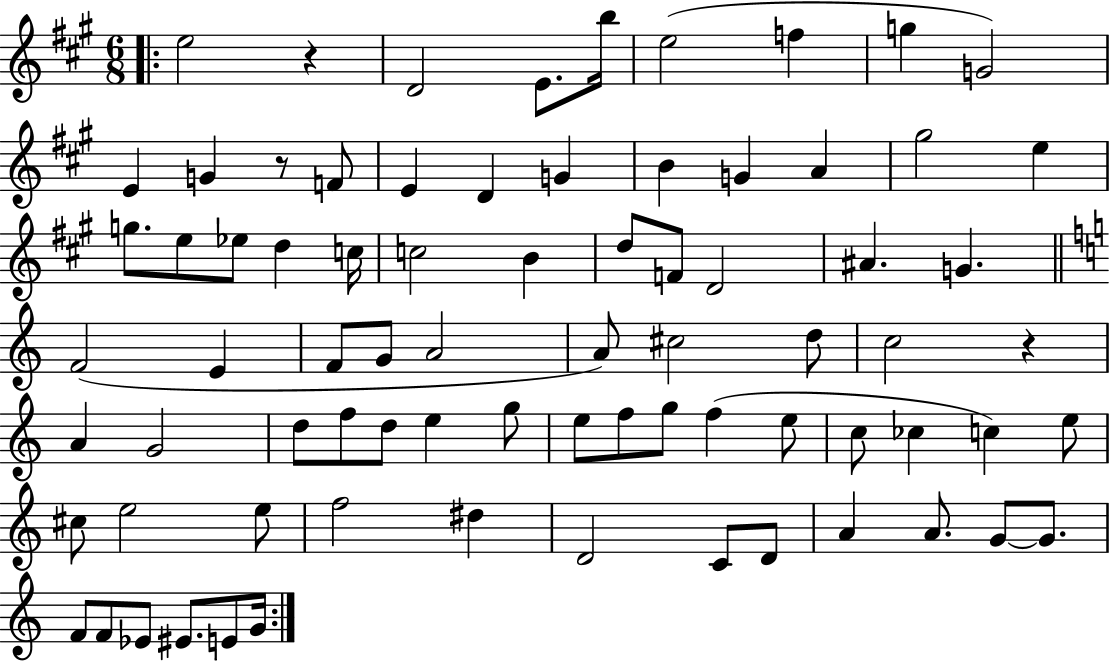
{
  \clef treble
  \numericTimeSignature
  \time 6/8
  \key a \major
  \repeat volta 2 { \bar ".|:" e''2 r4 | d'2 e'8. b''16 | e''2( f''4 | g''4 g'2) | \break e'4 g'4 r8 f'8 | e'4 d'4 g'4 | b'4 g'4 a'4 | gis''2 e''4 | \break g''8. e''8 ees''8 d''4 c''16 | c''2 b'4 | d''8 f'8 d'2 | ais'4. g'4. | \break \bar "||" \break \key c \major f'2( e'4 | f'8 g'8 a'2 | a'8) cis''2 d''8 | c''2 r4 | \break a'4 g'2 | d''8 f''8 d''8 e''4 g''8 | e''8 f''8 g''8 f''4( e''8 | c''8 ces''4 c''4) e''8 | \break cis''8 e''2 e''8 | f''2 dis''4 | d'2 c'8 d'8 | a'4 a'8. g'8~ g'8. | \break f'8 f'8 ees'8 eis'8. e'8 g'16 | }
}